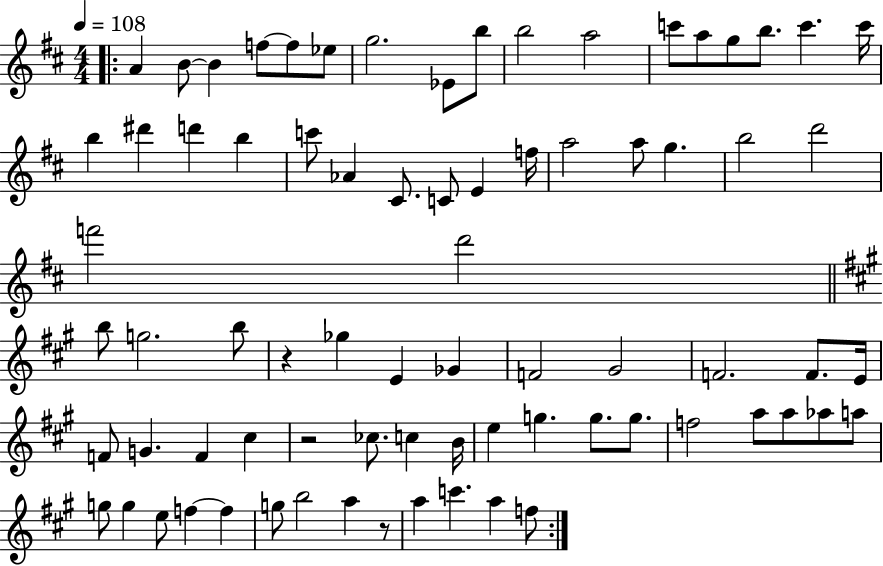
X:1
T:
M:4/4
L:1/8
Q:1/4=108
K:D
|: A2 B- B2 =f- =f _e | g6 _E b | b4 a4 | =c' a g b3/2 =c'3 =c'/2 |
b2 ^d'2 =d'2 b2 | =c' _A2 ^C3/2 =C E2 =f/2 | a4 a g3 | b4 d'4 |
=f'4 d'4 ||
K:A
b =g6 b | z2 _g2 E2 _G2 | =F4 G4 | =F6 =F3/2 E/2 |
=F =G3 =F2 c2 | z4 _c3/2 =c2 B/2 | e2 =g3 =g3/2 =g3/2 | =f4 a a _a =a |
=g =g2 e =f2- =f2 | =g b4 a2 z | a2 =c'3 a2 =f :|